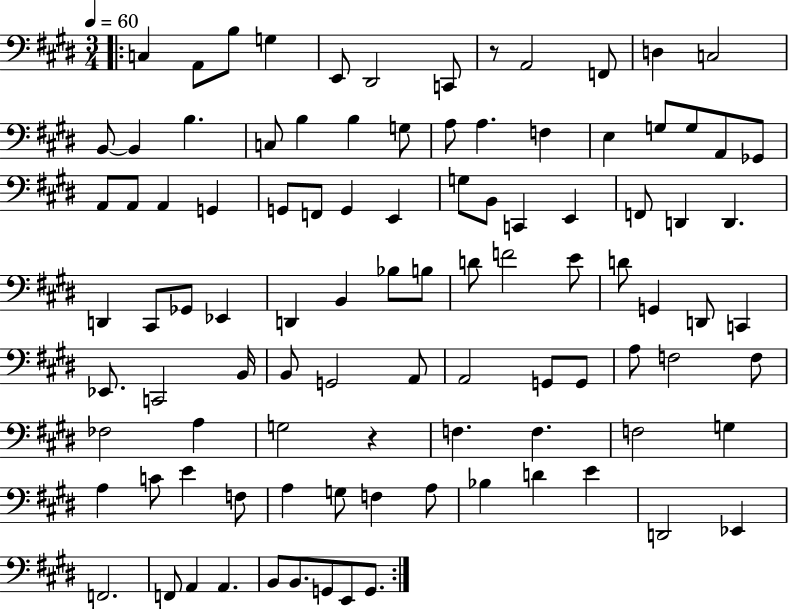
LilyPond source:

{
  \clef bass
  \numericTimeSignature
  \time 3/4
  \key e \major
  \tempo 4 = 60
  \repeat volta 2 { \bar ".|:" c4 a,8 b8 g4 | e,8 dis,2 c,8 | r8 a,2 f,8 | d4 c2 | \break b,8~ b,4 b4. | c8 b4 b4 g8 | a8 a4. f4 | e4 g8 g8 a,8 ges,8 | \break a,8 a,8 a,4 g,4 | g,8 f,8 g,4 e,4 | g8 b,8 c,4 e,4 | f,8 d,4 d,4. | \break d,4 cis,8 ges,8 ees,4 | d,4 b,4 bes8 b8 | d'8 f'2 e'8 | d'8 g,4 d,8 c,4 | \break ees,8. c,2 b,16 | b,8 g,2 a,8 | a,2 g,8 g,8 | a8 f2 f8 | \break fes2 a4 | g2 r4 | f4. f4. | f2 g4 | \break a4 c'8 e'4 f8 | a4 g8 f4 a8 | bes4 d'4 e'4 | d,2 ees,4 | \break f,2. | f,8 a,4 a,4. | b,8 b,8. g,8 e,8 g,8. | }
}